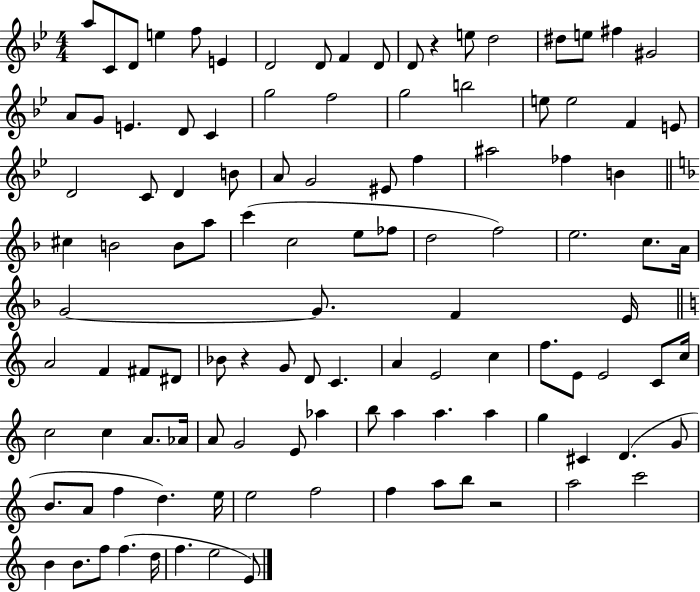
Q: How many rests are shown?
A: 3